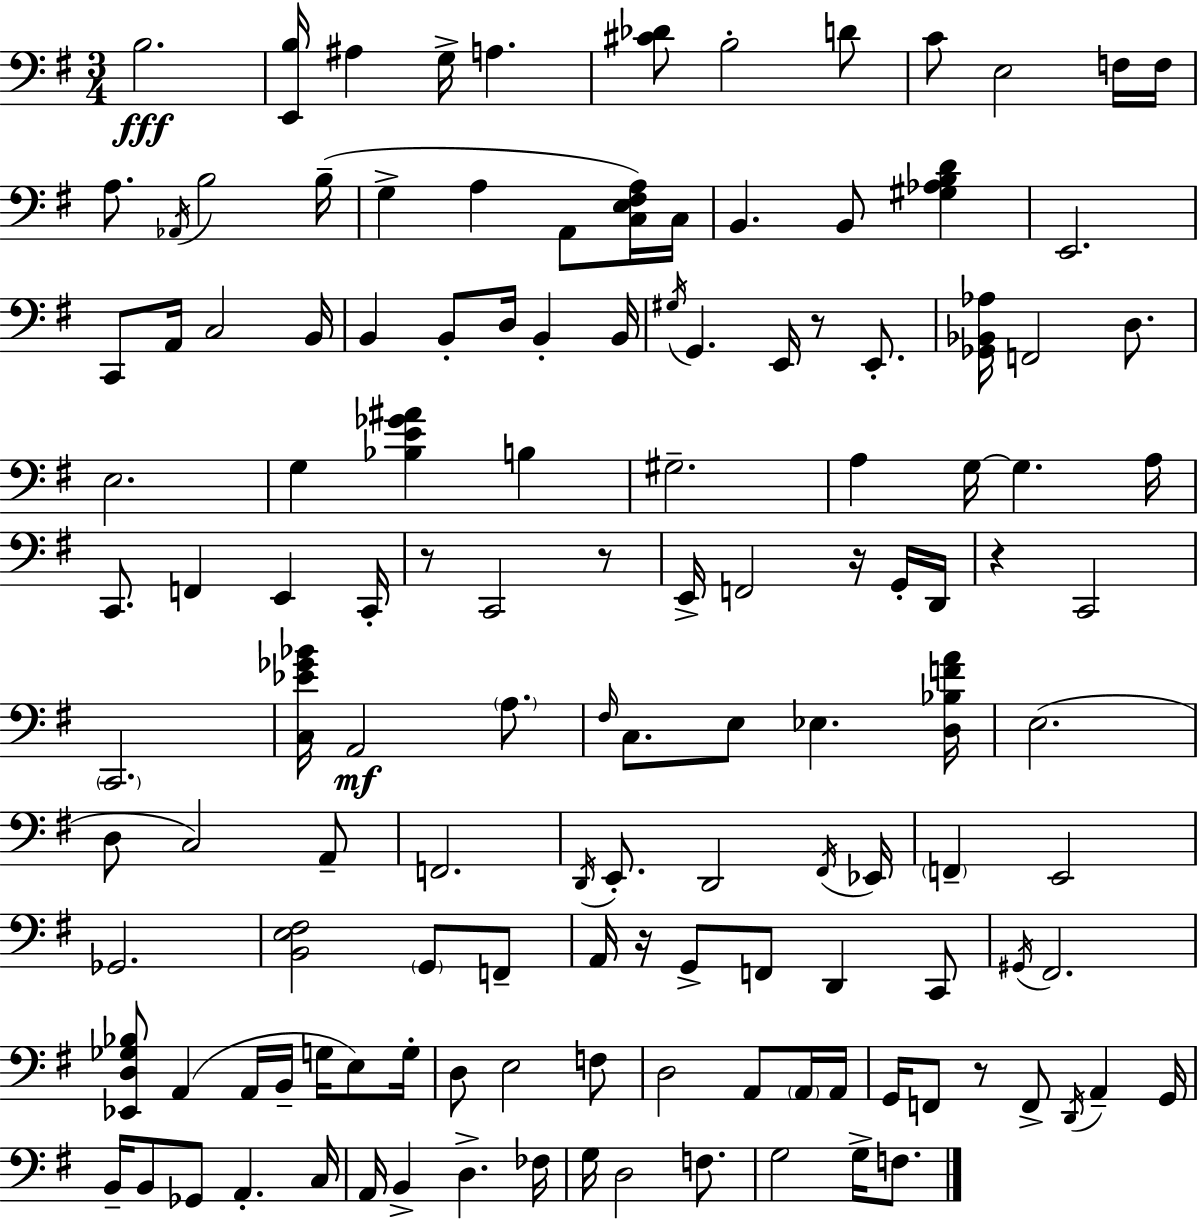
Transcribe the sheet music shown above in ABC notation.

X:1
T:
M:3/4
L:1/8
K:Em clef=bass
!fff!B,6 | [E,,B,]/2 ^A,2 !accent!G,/2 =A,3 | [^C_D] .B,4 =D | C E,4 =F,/2 =F,/2 |
A,3/2 {/_A,,/2} B,4 (!tenuto!B,/2 | !accent!G,2 A,2 A,, [C,E,F,A,]/2) C,/2 | B,,3 B,, [^G,_A,B,D]2 | E,,6 |
C,, A,,/2 C,4 B,,/2 | B,,2 .B,, D,/2 .B,,2 B,,/2 | {/^G,/2} =G,,3 E,,/2 z .E,,3/2 | [_G,,_B,,_A,]/2 =F,,4 D,3/2 |
E,6 | G,2 [_B,E_G^A]2 =B,2 | !tenuto!^G,6 | A,2 G,/2- G,3 A,/2 |
C,,3/2 =F,,2 E,,2 .C,,/2 | z C,,4 z | !accent!E,,/2 =F,,4 z/2 .G,,/2 D,,/2 | z2 C,,4 |
C,,6 | [C,_E_G_B]/2 !mf!A,,4 A,3/2 | {F,/2} C,3/2 E, _E,3 [D,_B,=FA]/2 | (E,6 |
D, C,4) !tenuto!A,, | =F,,6 | {/D,,/2} .E,,3/2 D,,4 {/F,,/2} _E,,/2 | !tenuto!=F,,2 E,,4 |
_G,,6 | [B,,E,F,]4 G,, !tenuto!=F,, | A,,/2 z/2 !accent!G,, =F,, D,,2 C,, | {/^G,,/2} F,,6 |
[_E,,D,_G,_B,] (A,,2 A,,/2 !tenuto!=B,,/2 =G,/2 =E,) .=G,/2 | D, E,4 =F, | D,4 A,, A,,/2 A,,/2 | G,,/2 =F,, z !accent!=F,, {/D,,/2} !tenuto!A,,2 G,,/2 |
!tenuto!B,,/2 B,, _G,, .A,,3 C,/2 | A,,/2 !accent!B,,2 !accent!D,3 _F,/2 | G,/2 D,4 =F,3/2 | G,4 !accent!G,/2 =F,3/2 |]